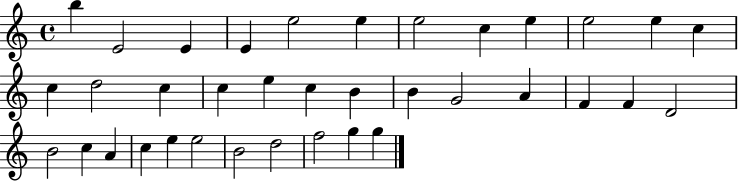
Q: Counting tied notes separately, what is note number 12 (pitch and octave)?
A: C5